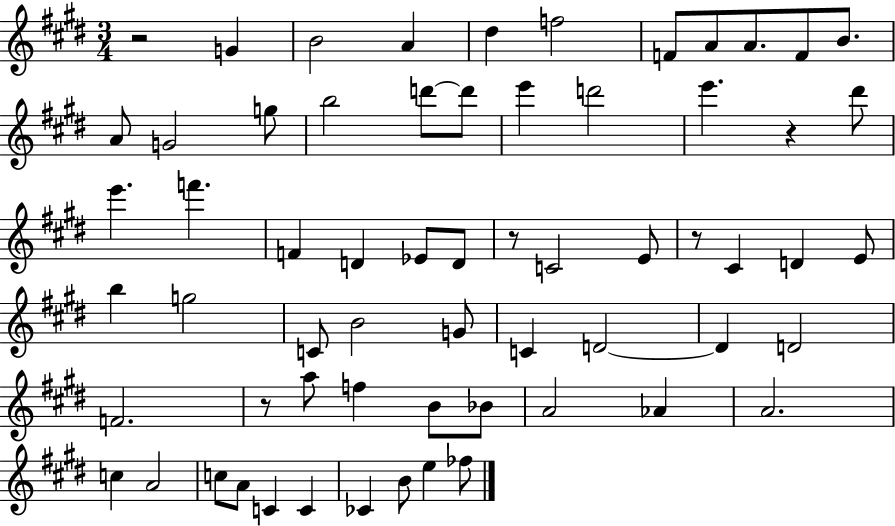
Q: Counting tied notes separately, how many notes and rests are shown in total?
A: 63